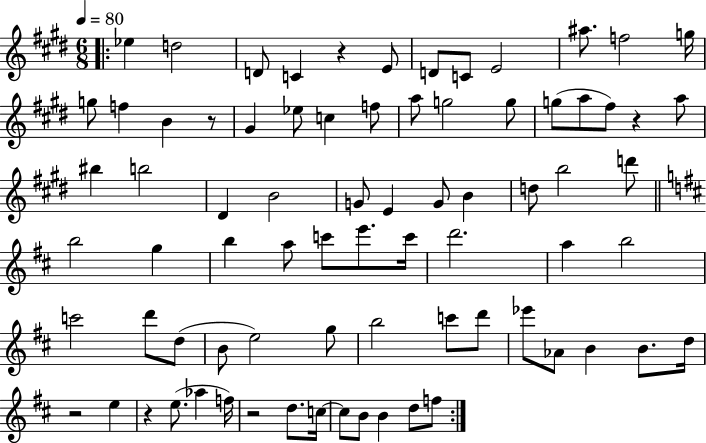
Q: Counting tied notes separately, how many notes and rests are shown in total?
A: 77